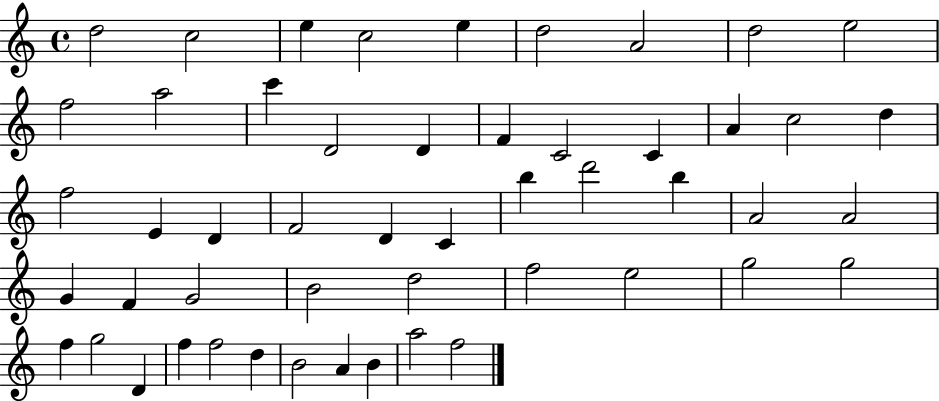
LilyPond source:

{
  \clef treble
  \time 4/4
  \defaultTimeSignature
  \key c \major
  d''2 c''2 | e''4 c''2 e''4 | d''2 a'2 | d''2 e''2 | \break f''2 a''2 | c'''4 d'2 d'4 | f'4 c'2 c'4 | a'4 c''2 d''4 | \break f''2 e'4 d'4 | f'2 d'4 c'4 | b''4 d'''2 b''4 | a'2 a'2 | \break g'4 f'4 g'2 | b'2 d''2 | f''2 e''2 | g''2 g''2 | \break f''4 g''2 d'4 | f''4 f''2 d''4 | b'2 a'4 b'4 | a''2 f''2 | \break \bar "|."
}